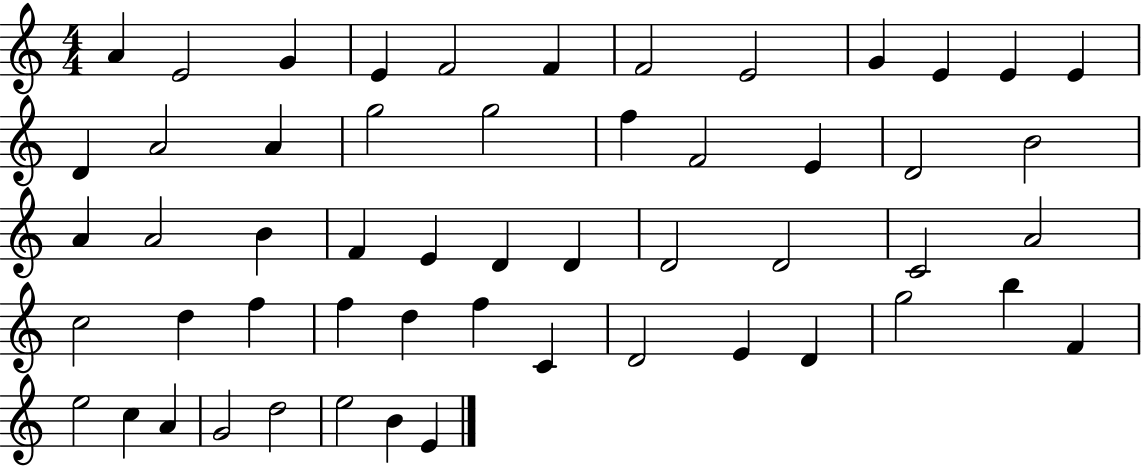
{
  \clef treble
  \numericTimeSignature
  \time 4/4
  \key c \major
  a'4 e'2 g'4 | e'4 f'2 f'4 | f'2 e'2 | g'4 e'4 e'4 e'4 | \break d'4 a'2 a'4 | g''2 g''2 | f''4 f'2 e'4 | d'2 b'2 | \break a'4 a'2 b'4 | f'4 e'4 d'4 d'4 | d'2 d'2 | c'2 a'2 | \break c''2 d''4 f''4 | f''4 d''4 f''4 c'4 | d'2 e'4 d'4 | g''2 b''4 f'4 | \break e''2 c''4 a'4 | g'2 d''2 | e''2 b'4 e'4 | \bar "|."
}